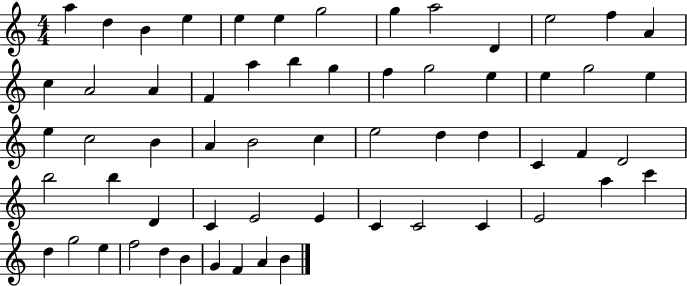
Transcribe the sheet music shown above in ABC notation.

X:1
T:
M:4/4
L:1/8
K:C
a2 d2 B2 e2 | e2 e2 g4 | g2 a4 D2 | e4 f2 A2 |
c2 A4 A2 | F2 a2 b2 g2 | f2 g4 e2 | e2 g4 e2 |
e2 c4 B2 | A2 B4 c2 | e4 d2 d2 | C2 F2 D4 |
b4 b2 D2 | C2 E4 E2 | C2 C4 C2 | E4 a2 c'2 |
d2 g4 e2 | f4 d2 B2 | G2 F2 A2 B2 |]